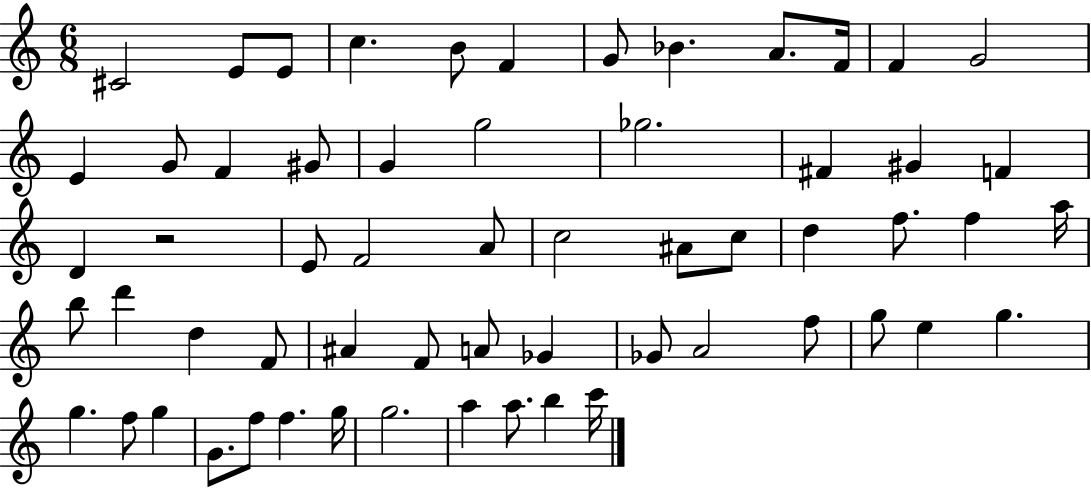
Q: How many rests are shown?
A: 1